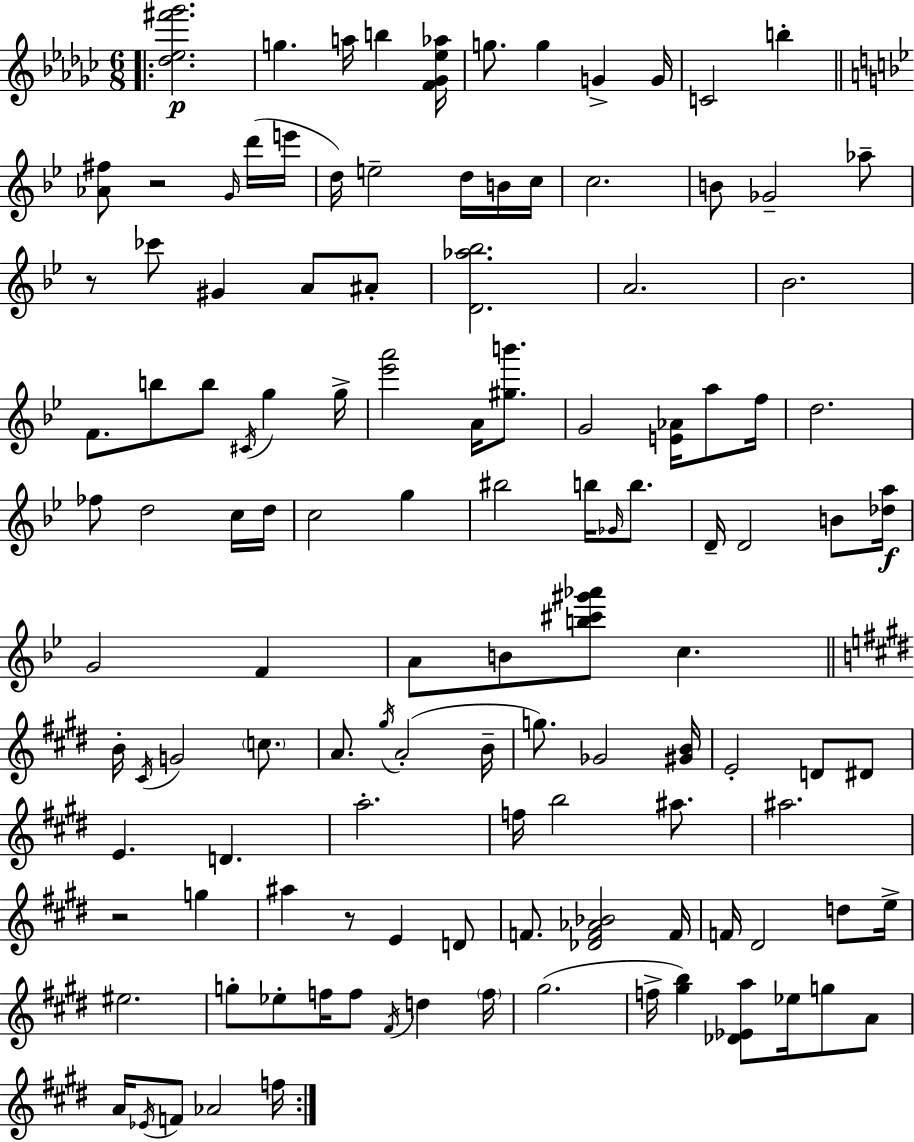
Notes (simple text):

[Db5,Eb5,F#6,Gb6]/h. G5/q. A5/s B5/q [F4,Gb4,Eb5,Ab5]/s G5/e. G5/q G4/q G4/s C4/h B5/q [Ab4,F#5]/e R/h {G4/s} D6/s E6/s D5/s E5/h D5/s B4/s C5/s C5/h. B4/e Gb4/h Ab5/e R/e Cb6/e G#4/q A4/e A#4/e [D4,Ab5,Bb5]/h. A4/h. Bb4/h. F4/e. B5/e B5/e {C#4/s} G5/q G5/s [Eb6,A6]/h A4/s [G#5,B6]/e. G4/h [E4,Ab4]/s A5/e F5/s D5/h. Fb5/e D5/h C5/s D5/s C5/h G5/q B#5/h B5/s {Gb4/s} B5/e. D4/s D4/h B4/e [Db5,A5]/s G4/h F4/q A4/e B4/e [B5,C#6,G#6,Ab6]/e C5/q. B4/s {C#4/s} G4/h C5/e. A4/e. {G#5/s} A4/h B4/s G5/e. Gb4/h [G#4,B4]/s E4/h D4/e D#4/e E4/q. D4/q. A5/h. F5/s B5/h A#5/e. A#5/h. R/h G5/q A#5/q R/e E4/q D4/e F4/e. [Db4,F4,Ab4,Bb4]/h F4/s F4/s D#4/h D5/e E5/s E#5/h. G5/e Eb5/e F5/s F5/e {F#4/s} D5/q F5/s G#5/h. F5/s [G#5,B5]/q [Db4,Eb4,A5]/e Eb5/s G5/e A4/e A4/s {Eb4/s} F4/e Ab4/h F5/s